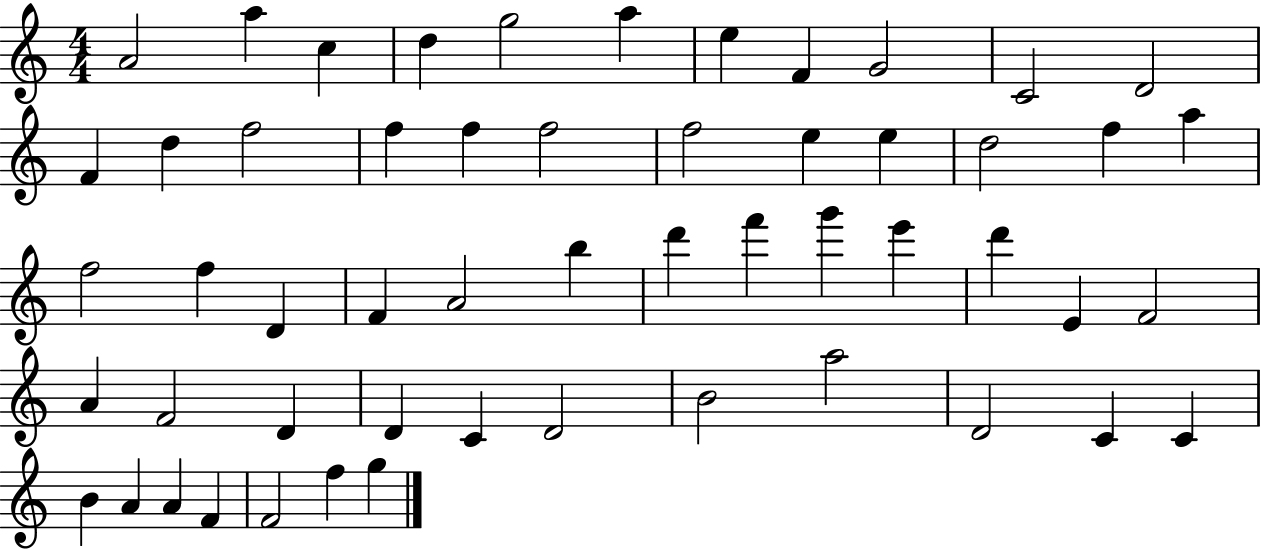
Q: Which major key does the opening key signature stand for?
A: C major